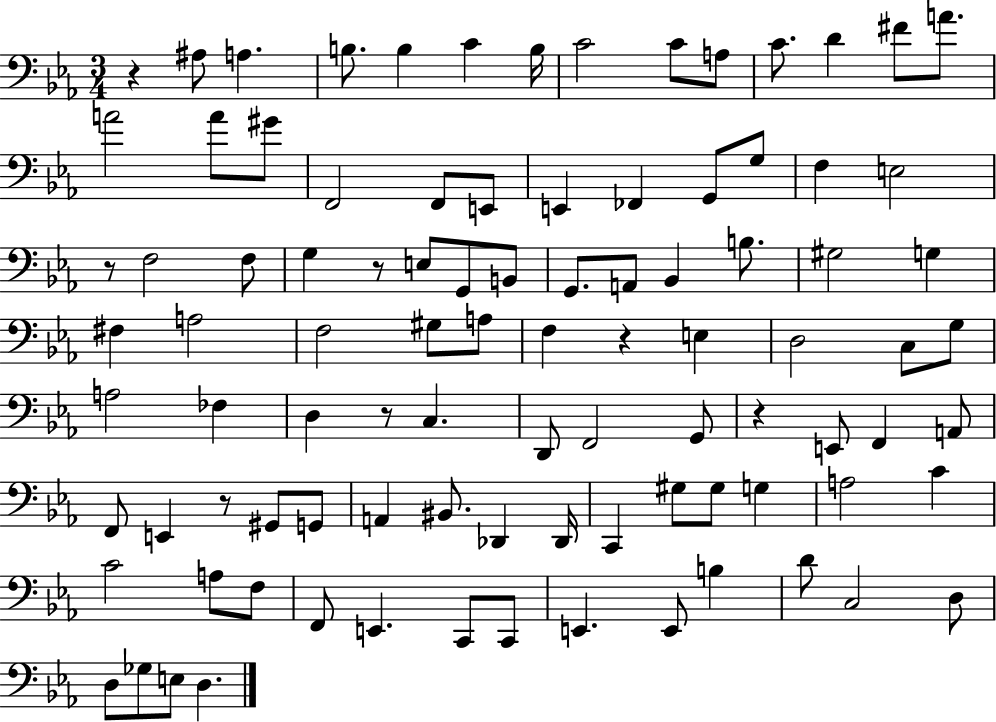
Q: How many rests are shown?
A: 7